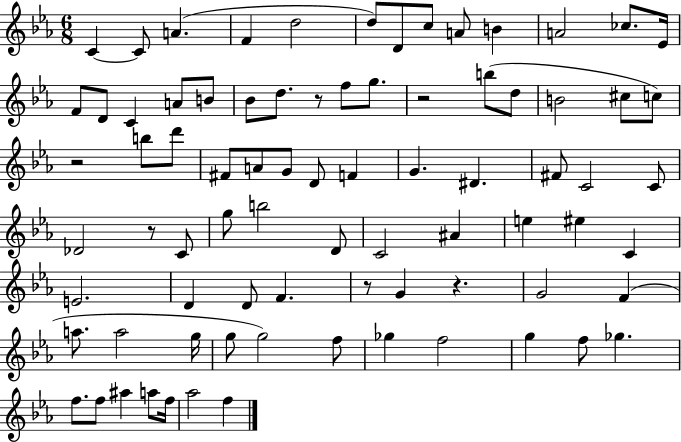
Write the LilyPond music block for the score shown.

{
  \clef treble
  \numericTimeSignature
  \time 6/8
  \key ees \major
  c'4~ c'8 a'4.( | f'4 d''2 | d''8) d'8 c''8 a'8 b'4 | a'2 ces''8. ees'16 | \break f'8 d'8 c'4 a'8 b'8 | bes'8 d''8. r8 f''8 g''8. | r2 b''8( d''8 | b'2 cis''8 c''8) | \break r2 b''8 d'''8 | fis'8 a'8 g'8 d'8 f'4 | g'4. dis'4. | fis'8 c'2 c'8 | \break des'2 r8 c'8 | g''8 b''2 d'8 | c'2 ais'4 | e''4 eis''4 c'4 | \break e'2. | d'4 d'8 f'4. | r8 g'4 r4. | g'2 f'4( | \break a''8. a''2 g''16 | g''8 g''2) f''8 | ges''4 f''2 | g''4 f''8 ges''4. | \break f''8. f''8 ais''4 a''8 f''16 | aes''2 f''4 | \bar "|."
}